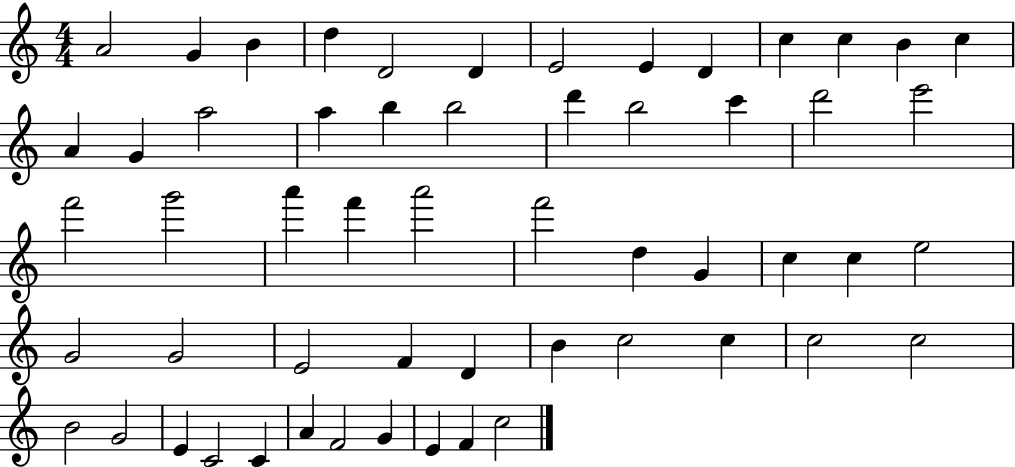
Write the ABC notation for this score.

X:1
T:
M:4/4
L:1/8
K:C
A4 G2 B2 | d2 D4 D2 | E4 E2 D2 | c2 c2 B2 c2 |
A2 G2 a4 | a2 b2 b4 | d'2 b4 c'2 | d'4 e'4 |
f'4 g'4 | a'2 f'2 a'4 | f'4 d2 G2 | c2 c2 e4 |
G4 G4 | E4 F2 D2 | B2 c4 c2 | c4 c4 |
B4 G4 | E2 C4 C2 | A2 F4 G2 | E2 F2 c4 |]